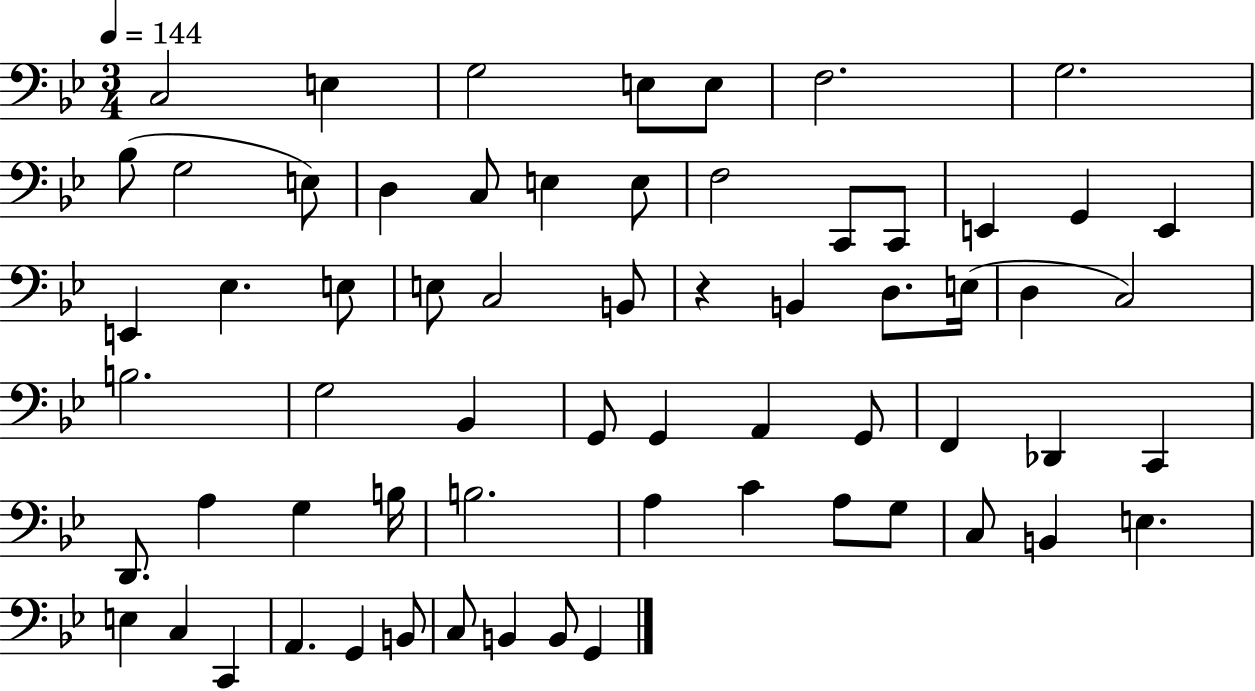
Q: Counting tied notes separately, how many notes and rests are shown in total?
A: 64